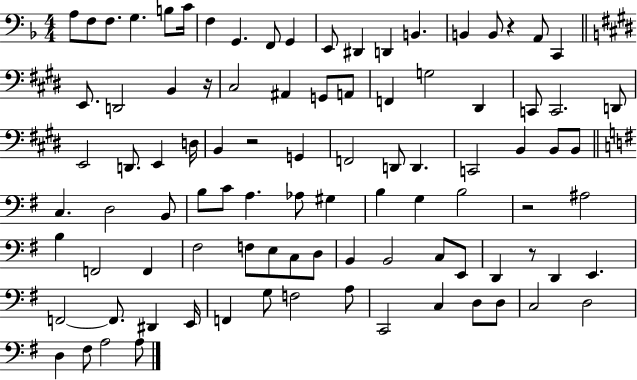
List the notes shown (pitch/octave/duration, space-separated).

A3/e F3/e F3/e. G3/q. B3/e C4/s F3/q G2/q. F2/e G2/q E2/e D#2/q D2/q B2/q. B2/q B2/e R/q A2/e C2/q E2/e. D2/h B2/q R/s C#3/h A#2/q G2/e A2/e F2/q G3/h D#2/q C2/e C2/h. D2/e E2/h D2/e. E2/q D3/s B2/q R/h G2/q F2/h D2/e D2/q. C2/h B2/q B2/e B2/e C3/q. D3/h B2/e B3/e C4/e A3/q. Ab3/e G#3/q B3/q G3/q B3/h R/h A#3/h B3/q F2/h F2/q F#3/h F3/e E3/e C3/e D3/e B2/q B2/h C3/e E2/e D2/q R/e D2/q E2/q. F2/h F2/e. D#2/q E2/s F2/q G3/e F3/h A3/e C2/h C3/q D3/e D3/e C3/h D3/h D3/q F#3/e A3/h A3/e